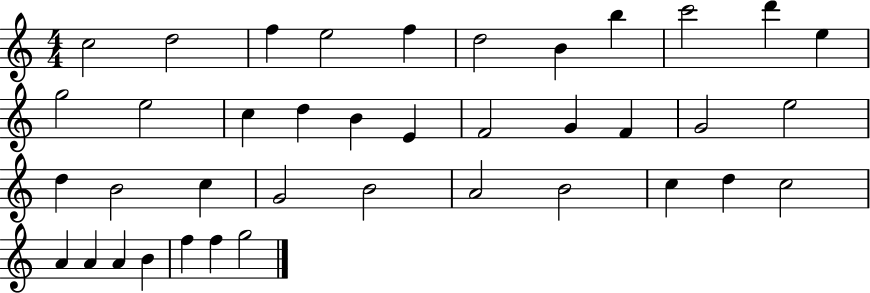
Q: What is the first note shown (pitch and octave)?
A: C5